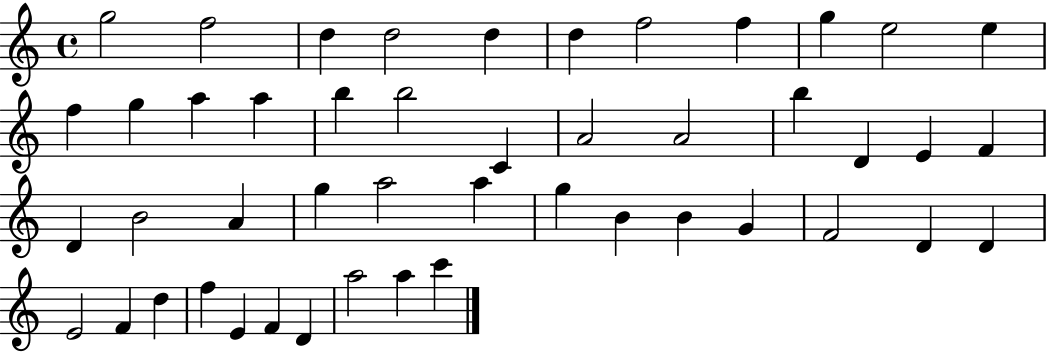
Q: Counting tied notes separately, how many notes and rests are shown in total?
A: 47